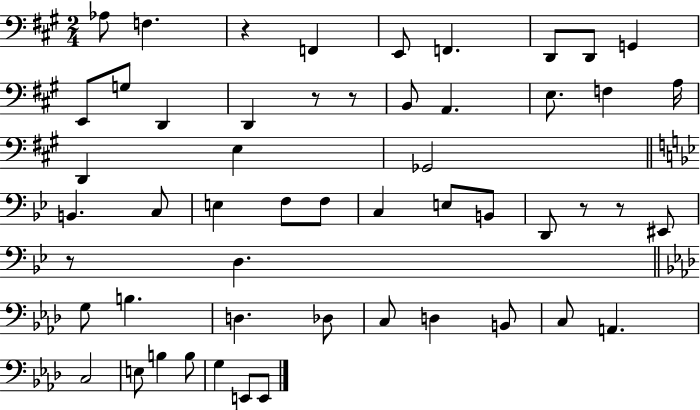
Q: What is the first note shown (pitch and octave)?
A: Ab3